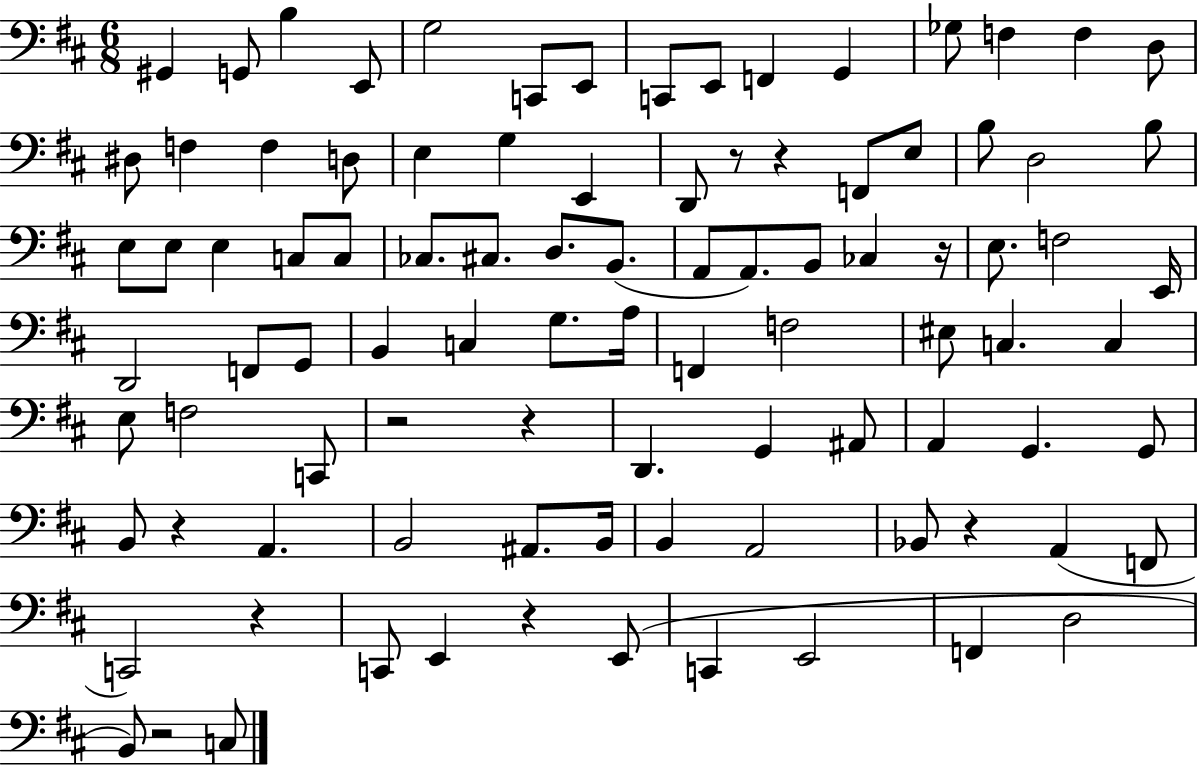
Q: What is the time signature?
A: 6/8